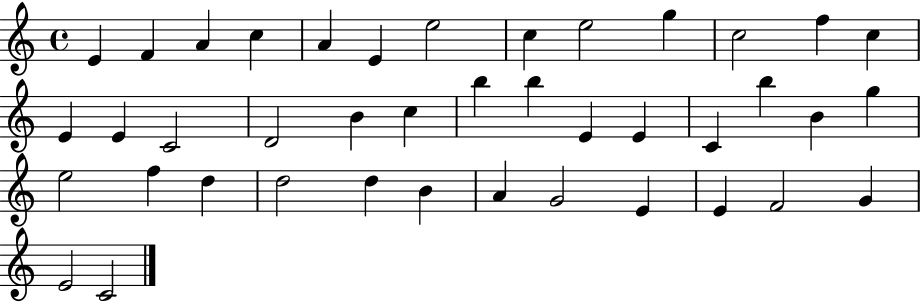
{
  \clef treble
  \time 4/4
  \defaultTimeSignature
  \key c \major
  e'4 f'4 a'4 c''4 | a'4 e'4 e''2 | c''4 e''2 g''4 | c''2 f''4 c''4 | \break e'4 e'4 c'2 | d'2 b'4 c''4 | b''4 b''4 e'4 e'4 | c'4 b''4 b'4 g''4 | \break e''2 f''4 d''4 | d''2 d''4 b'4 | a'4 g'2 e'4 | e'4 f'2 g'4 | \break e'2 c'2 | \bar "|."
}